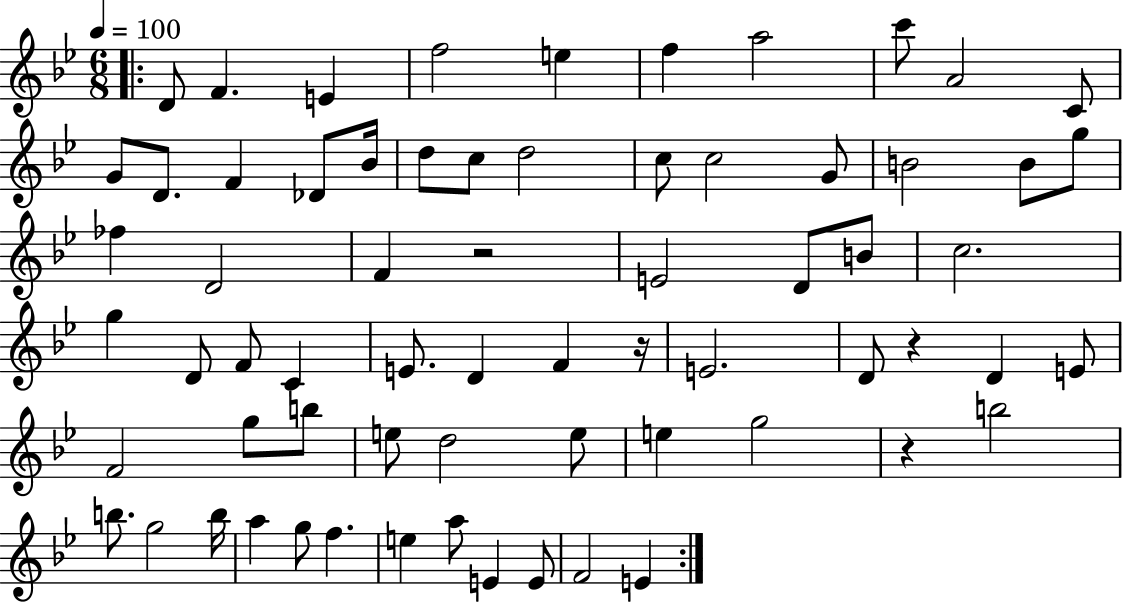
D4/e F4/q. E4/q F5/h E5/q F5/q A5/h C6/e A4/h C4/e G4/e D4/e. F4/q Db4/e Bb4/s D5/e C5/e D5/h C5/e C5/h G4/e B4/h B4/e G5/e Fb5/q D4/h F4/q R/h E4/h D4/e B4/e C5/h. G5/q D4/e F4/e C4/q E4/e. D4/q F4/q R/s E4/h. D4/e R/q D4/q E4/e F4/h G5/e B5/e E5/e D5/h E5/e E5/q G5/h R/q B5/h B5/e. G5/h B5/s A5/q G5/e F5/q. E5/q A5/e E4/q E4/e F4/h E4/q